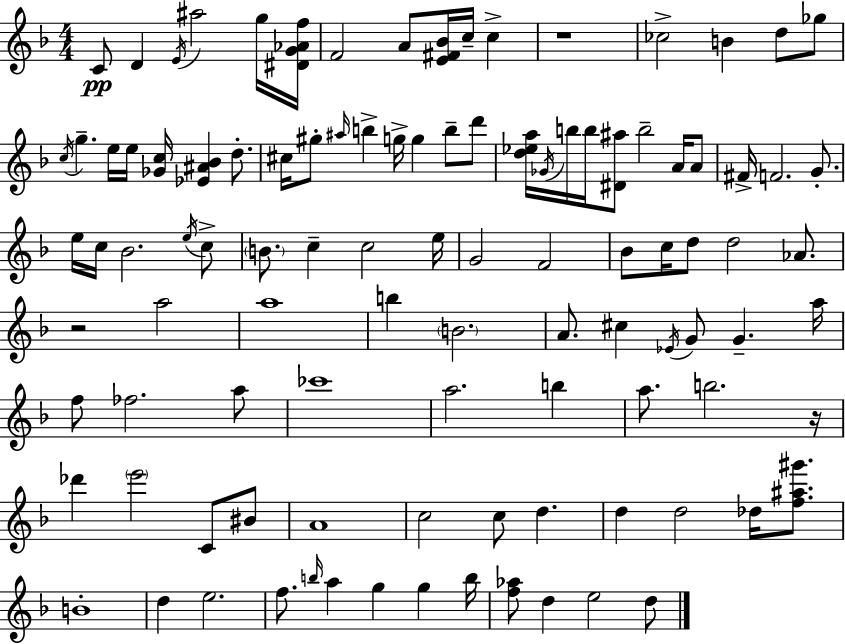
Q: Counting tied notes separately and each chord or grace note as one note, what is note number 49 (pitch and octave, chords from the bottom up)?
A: C5